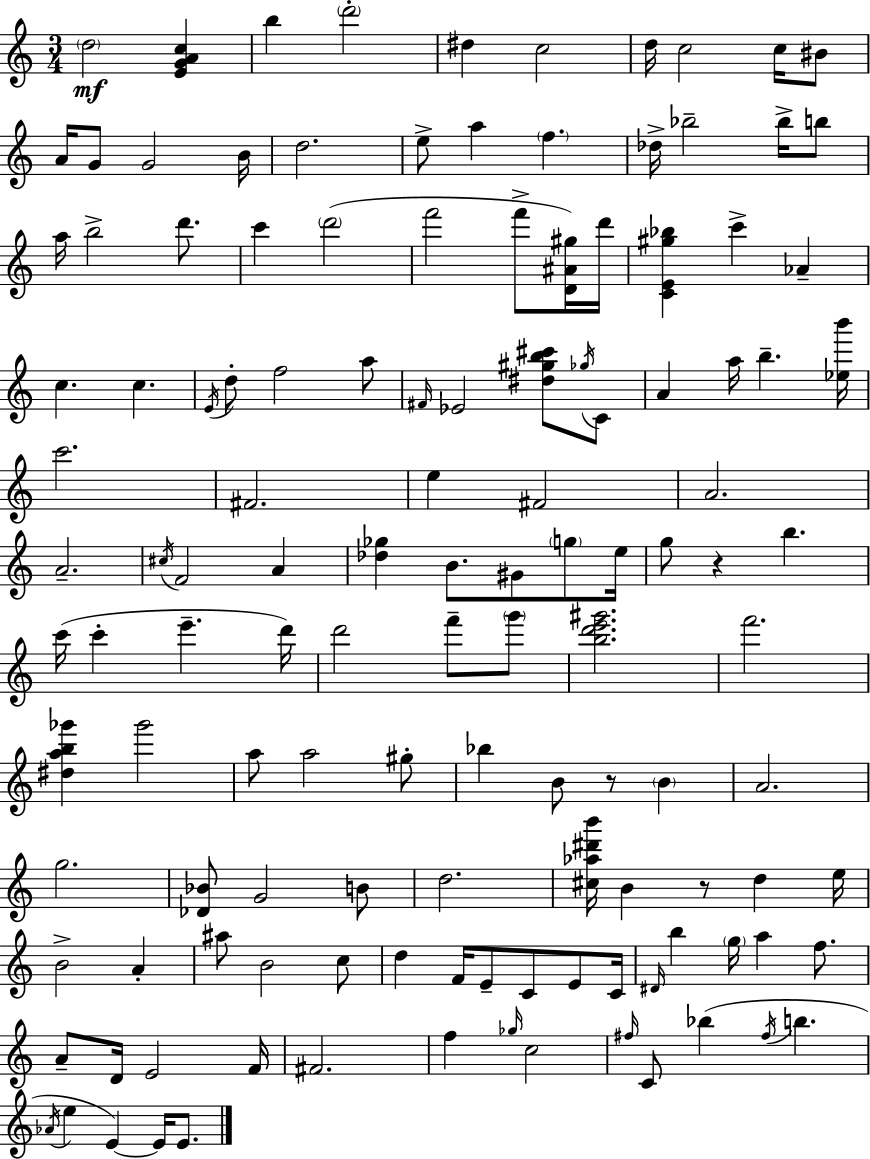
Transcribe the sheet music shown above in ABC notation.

X:1
T:
M:3/4
L:1/8
K:Am
!mf!d4 [EGAc]2 | b2 .d'4 | ^d2 c4 | d/2 c4 c/2 ^B |
A/2 G G4 B/2 | d6 | !accent!e a2 f3 | !accent!_d/2 !tenuto!_b4 !accent!_b/2 =b |
a/2 !accent!b4 d'3/2 | c'2 (d'4 | f'4 !accent!f' [D^A^g]/2) d'/2 | [CE^g_b]2 !accent!c'2 !tenuto!_A2 |
c3 c3 | {/E/2} .d f4 a | {^F/2} _E4 [^d^gb^c'] {/_g/2} =C | A2 a/2 !tenuto!b3 [_eb']/2 |
c'6 | ^F6 | e2 ^F4 | A6 |
!tenuto!A6 | {/^c/2} F4 A2 | [_d_g]2 B3/2 ^G =g e/2 | g z2 b3 |
(c'/2 .c'2 !tenuto!e'3 d'/2) | d'4 !tenuto!f' g' | [bd'e'^g']6 | f'6 |
[^dab_g']2 _g'4 | a a4 .^g | _b2 =B z =B2 | A6 |
g6 | [_D_B] G4 =B | d6 | [^c_a^d'b']/2 B2 z =d2 e/2 |
!accent!B4 .A2 | ^a B4 c | d2 F/2 !tenuto!E C E C/2 | {^D/2} b2 g/2 a2 f3/2 |
!tenuto!A D/2 E4 F/2 | ^F6 | f2 {_g/2} c4 | {^f/2} C (_b2 {/^f/2} =b3 |
{/_A/2} e2 E2-) E/2 E3/2 |]